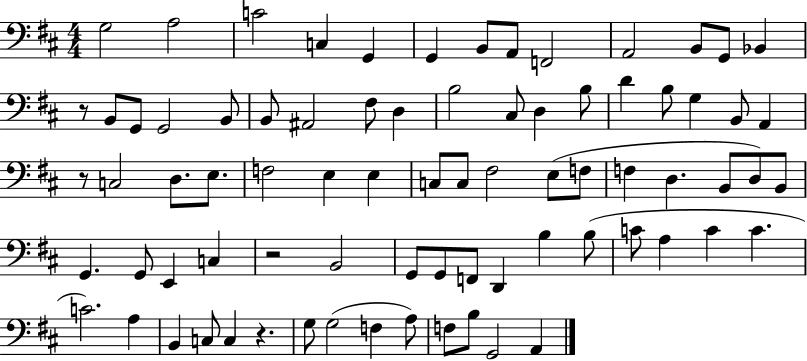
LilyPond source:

{
  \clef bass
  \numericTimeSignature
  \time 4/4
  \key d \major
  g2 a2 | c'2 c4 g,4 | g,4 b,8 a,8 f,2 | a,2 b,8 g,8 bes,4 | \break r8 b,8 g,8 g,2 b,8 | b,8 ais,2 fis8 d4 | b2 cis8 d4 b8 | d'4 b8 g4 b,8 a,4 | \break r8 c2 d8. e8. | f2 e4 e4 | c8 c8 fis2 e8( f8 | f4 d4. b,8 d8) b,8 | \break g,4. g,8 e,4 c4 | r2 b,2 | g,8 g,8 f,8 d,4 b4 b8( | c'8 a4 c'4 c'4. | \break c'2.) a4 | b,4 c8 c4 r4. | g8 g2( f4 a8) | f8 b8 g,2 a,4 | \break \bar "|."
}